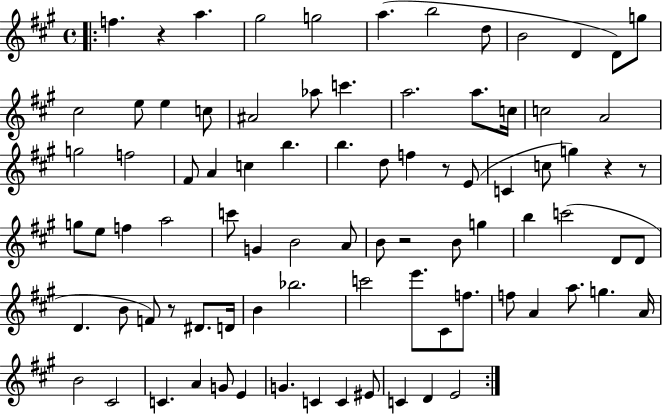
X:1
T:
M:C
L:1/8
K:A
|: =f3 z2 a3 | g4 =g4 | (a3 b4 d | B4 D2 D) =g |
c4 e e2 =c | ^A4 _a =c'3 | a6 a3/2 =c/2 | =c4 A4 |
=g4 =f4 | F A2 =c2 b3 | b3 d =f2 z (E | =C2 =c =g2) z2 z |
=g e =f2 a4 | =c' =G2 B4 A | B z4 B =g2 | b2 (=c'4 D D |
D3 B =F) z ^D3/2 =D/2 | B2 _b6 | =c'4 e'3/2 ^C =f3/2 | =f A2 a3/2 =g3 A/2 |
B4 C4 | =C3 A2 =G E2 | =G3 =C2 =C2 ^E | =C2 D2 E4 :|